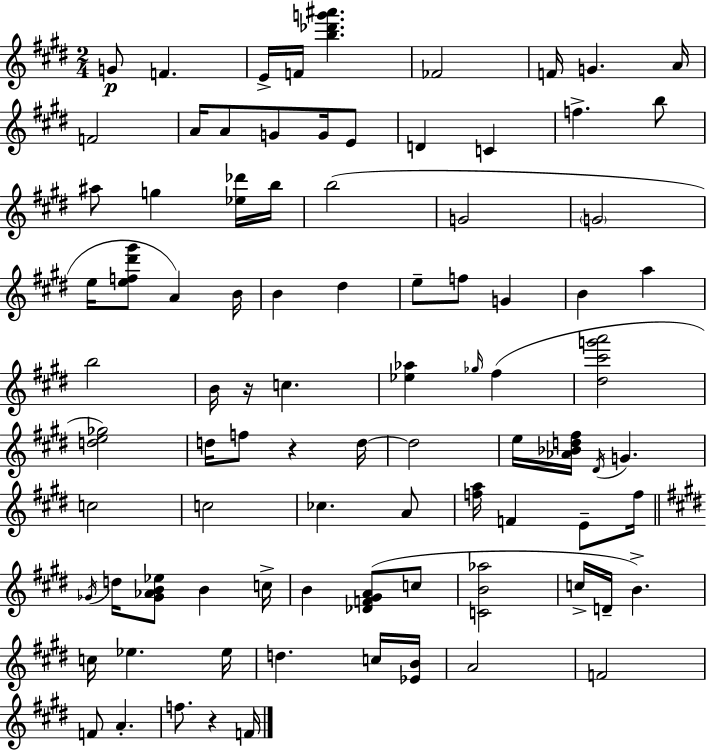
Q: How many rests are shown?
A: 3